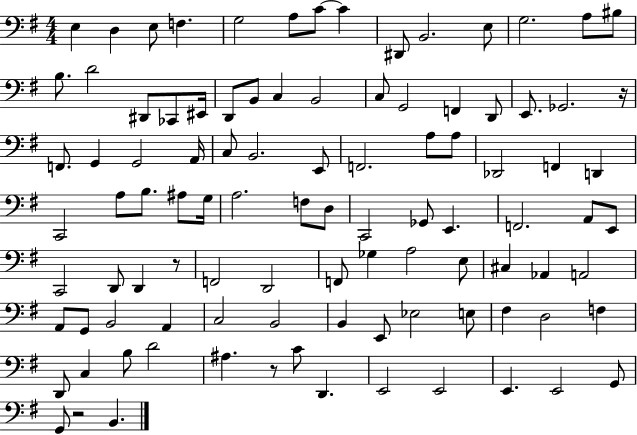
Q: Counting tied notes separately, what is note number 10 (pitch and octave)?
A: B2